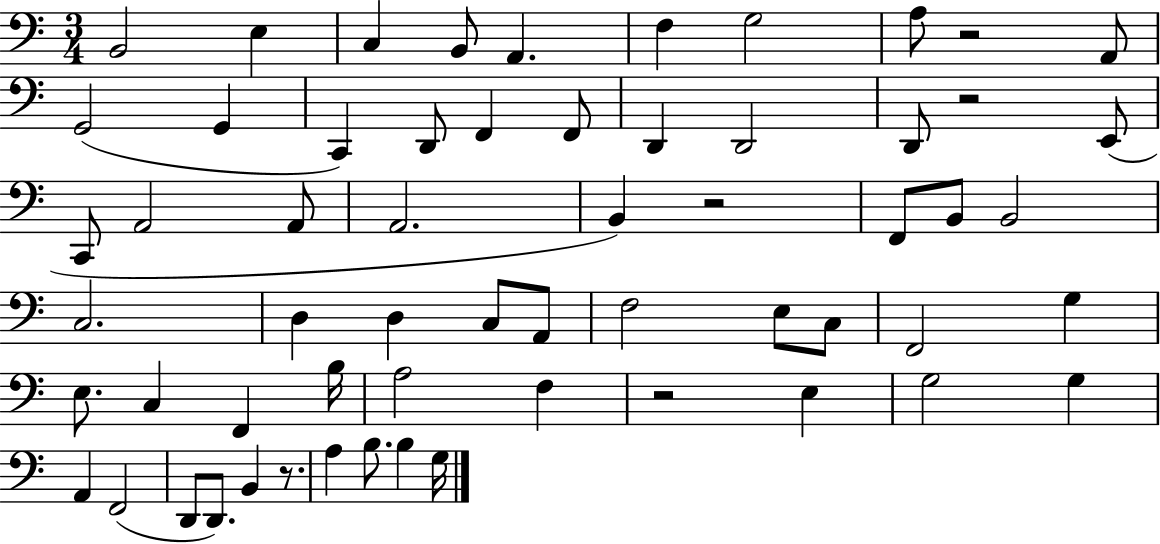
B2/h E3/q C3/q B2/e A2/q. F3/q G3/h A3/e R/h A2/e G2/h G2/q C2/q D2/e F2/q F2/e D2/q D2/h D2/e R/h E2/e C2/e A2/h A2/e A2/h. B2/q R/h F2/e B2/e B2/h C3/h. D3/q D3/q C3/e A2/e F3/h E3/e C3/e F2/h G3/q E3/e. C3/q F2/q B3/s A3/h F3/q R/h E3/q G3/h G3/q A2/q F2/h D2/e D2/e. B2/q R/e. A3/q B3/e. B3/q G3/s